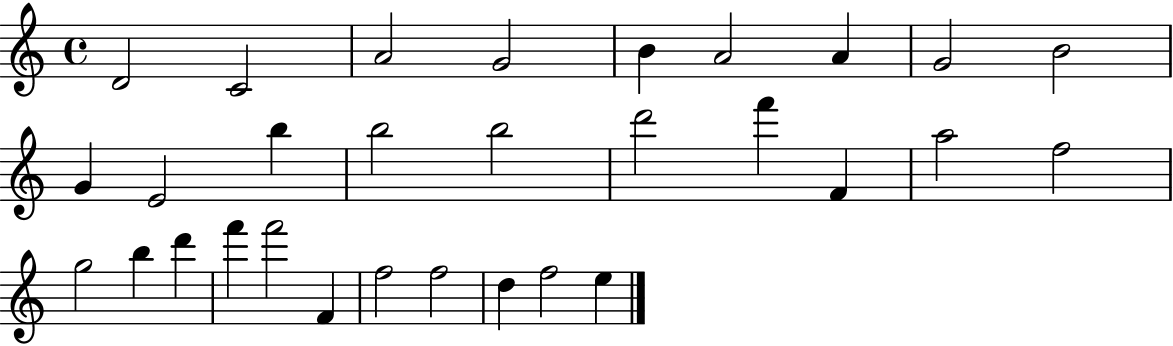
{
  \clef treble
  \time 4/4
  \defaultTimeSignature
  \key c \major
  d'2 c'2 | a'2 g'2 | b'4 a'2 a'4 | g'2 b'2 | \break g'4 e'2 b''4 | b''2 b''2 | d'''2 f'''4 f'4 | a''2 f''2 | \break g''2 b''4 d'''4 | f'''4 f'''2 f'4 | f''2 f''2 | d''4 f''2 e''4 | \break \bar "|."
}